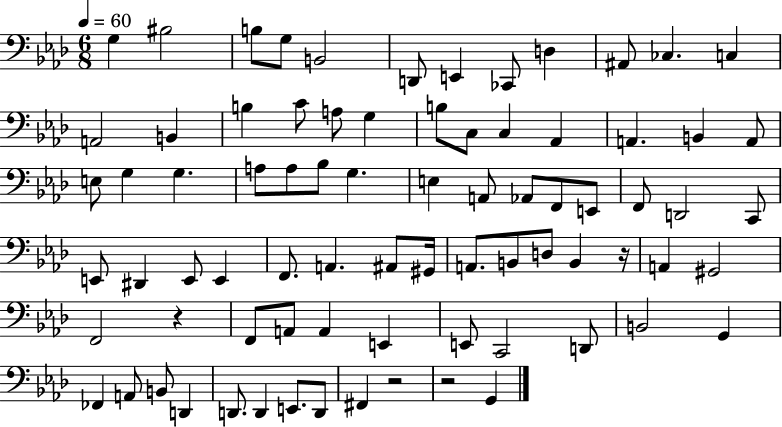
X:1
T:
M:6/8
L:1/8
Q:1/4=60
K:Ab clef=bass
G,2 ^B,4 | =B, G, =B,,4 | =D,, =E,,2 _C,, =D,2 | ^A,, _C,3 =C,2 |
=A,,4 =B,,2 | =B,2 C =A, G,2 | =B, C, C,2 A,,2 | =A,,3 =B,,2 =A,, |
=E, G,2 G,3 | =A, =A, B, G,3 | =E,2 =A,, _A,, F,, =E,, | F,, =D,,4 C,, |
=E,, ^D,,2 =E,, =E,,2 | F,,3/2 =A,,3 ^A,, ^G,,/2 | =A,,3/2 =B,, =D, =B,,2 z/2 | =A,,2 ^G,,4 |
F,,4 z2 | F,, =A,, =A,,2 =E,,2 | =E,, C,,4 =D,, | =B,,4 G,,2 |
_F,,2 =A,, =B,, =D,,2 | =D,,3/2 =D,,2 =E,,3/2 =D,, | ^F,,2 z4 | z4 G,,2 |]